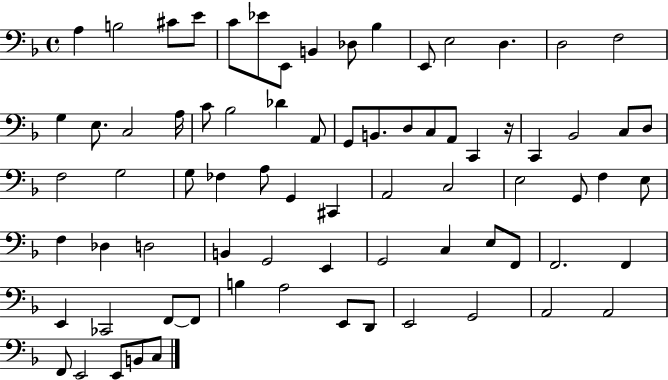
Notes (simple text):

A3/q B3/h C#4/e E4/e C4/e Eb4/e E2/e B2/q Db3/e Bb3/q E2/e E3/h D3/q. D3/h F3/h G3/q E3/e. C3/h A3/s C4/e Bb3/h Db4/q A2/e G2/e B2/e. D3/e C3/e A2/e C2/q R/s C2/q Bb2/h C3/e D3/e F3/h G3/h G3/e Fb3/q A3/e G2/q C#2/q A2/h C3/h E3/h G2/e F3/q E3/e F3/q Db3/q D3/h B2/q G2/h E2/q G2/h C3/q E3/e F2/e F2/h. F2/q E2/q Cb2/h F2/e F2/e B3/q A3/h E2/e D2/e E2/h G2/h A2/h A2/h F2/e E2/h E2/e B2/e C3/e